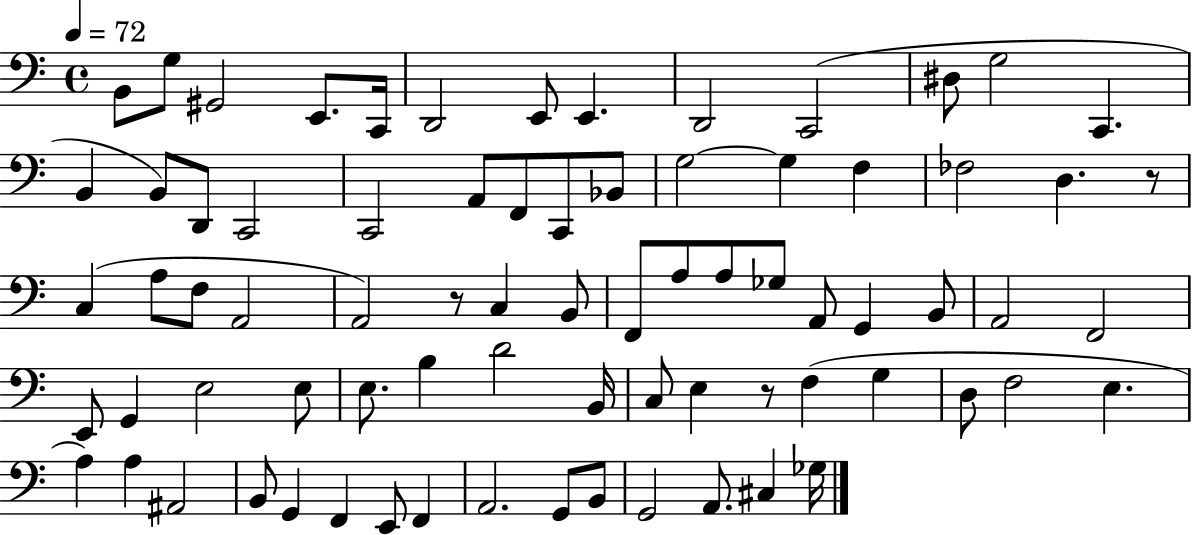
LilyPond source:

{
  \clef bass
  \time 4/4
  \defaultTimeSignature
  \key c \major
  \tempo 4 = 72
  b,8 g8 gis,2 e,8. c,16 | d,2 e,8 e,4. | d,2 c,2( | dis8 g2 c,4. | \break b,4 b,8) d,8 c,2 | c,2 a,8 f,8 c,8 bes,8 | g2~ g4 f4 | fes2 d4. r8 | \break c4( a8 f8 a,2 | a,2) r8 c4 b,8 | f,8 a8 a8 ges8 a,8 g,4 b,8 | a,2 f,2 | \break e,8 g,4 e2 e8 | e8. b4 d'2 b,16 | c8 e4 r8 f4( g4 | d8 f2 e4. | \break a4) a4 ais,2 | b,8 g,4 f,4 e,8 f,4 | a,2. g,8 b,8 | g,2 a,8. cis4 ges16 | \break \bar "|."
}